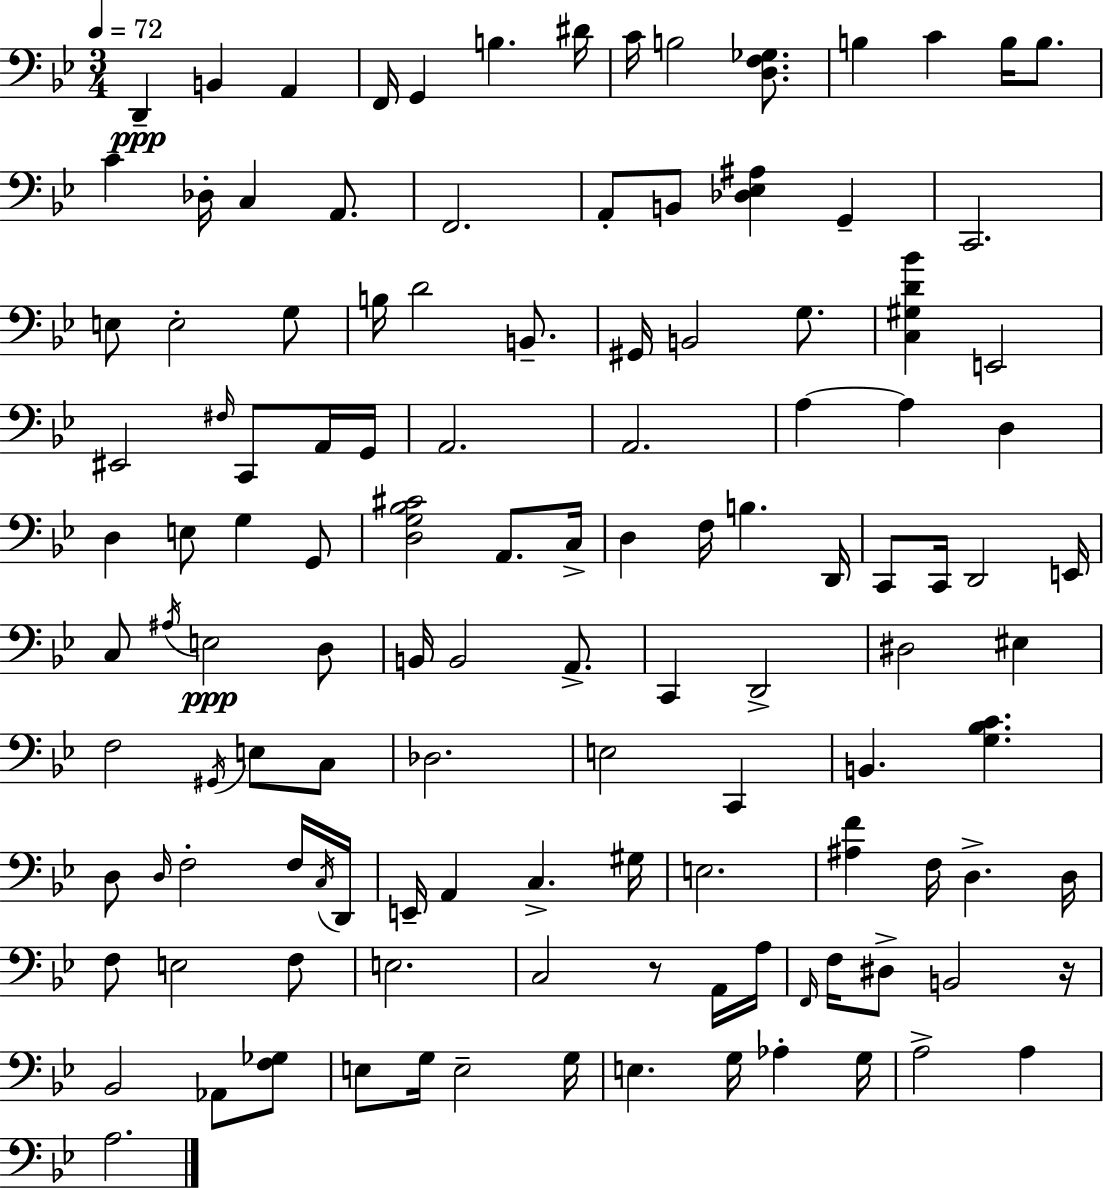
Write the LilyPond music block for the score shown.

{
  \clef bass
  \numericTimeSignature
  \time 3/4
  \key g \minor
  \tempo 4 = 72
  d,4--\ppp b,4 a,4 | f,16 g,4 b4. dis'16 | c'16 b2 <d f ges>8. | b4 c'4 b16 b8. | \break c'4 des16-. c4 a,8. | f,2. | a,8-. b,8 <des ees ais>4 g,4-- | c,2. | \break e8 e2-. g8 | b16 d'2 b,8.-- | gis,16 b,2 g8. | <c gis d' bes'>4 e,2 | \break eis,2 \grace { fis16 } c,8 a,16 g,16 | a,2. | a,2. | a4~ a4 d4 | \break d4 e8 g4 g,8 | <d g bes cis'>2 a,8. c16-> | d4 f16 b4. d,16 | c,8 c,16 d,2 e,16 | \break c8 \acciaccatura { ais16 }\ppp e2 d8 | b,16 b,2 a,8.-> | c,4 d,2-> | dis2 eis4 | \break f2 \acciaccatura { gis,16 } e8 c8 | des2. | e2 c,4 | b,4. <g bes c'>4. | \break d8 \grace { d16 } f2-. f16 \acciaccatura { c16 } d,16 | e,16-- a,4 c4.-> gis16 | e2. | <ais f'>4 f16 d4.-> d16 | \break f8 e2 f8 | e2. | c2 r8 a,16 a16 | \grace { f,16 } f16 dis8-> b,2 r16 | \break bes,2 aes,8 <f ges>8 | e8 g16 e2-- g16 | e4. g16 aes4-. g16 | a2-> a4 | \break a2. | \bar "|."
}